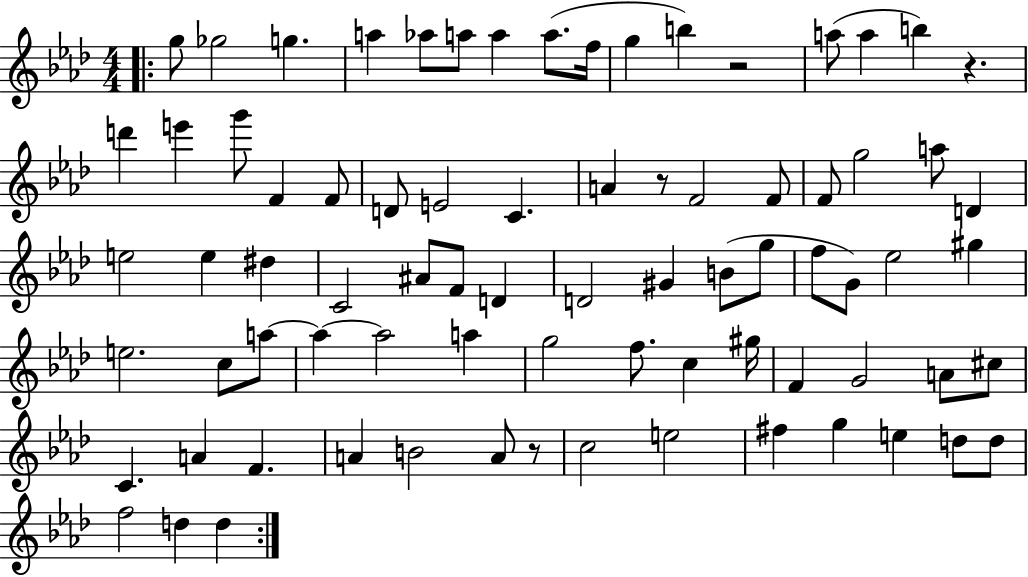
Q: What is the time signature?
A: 4/4